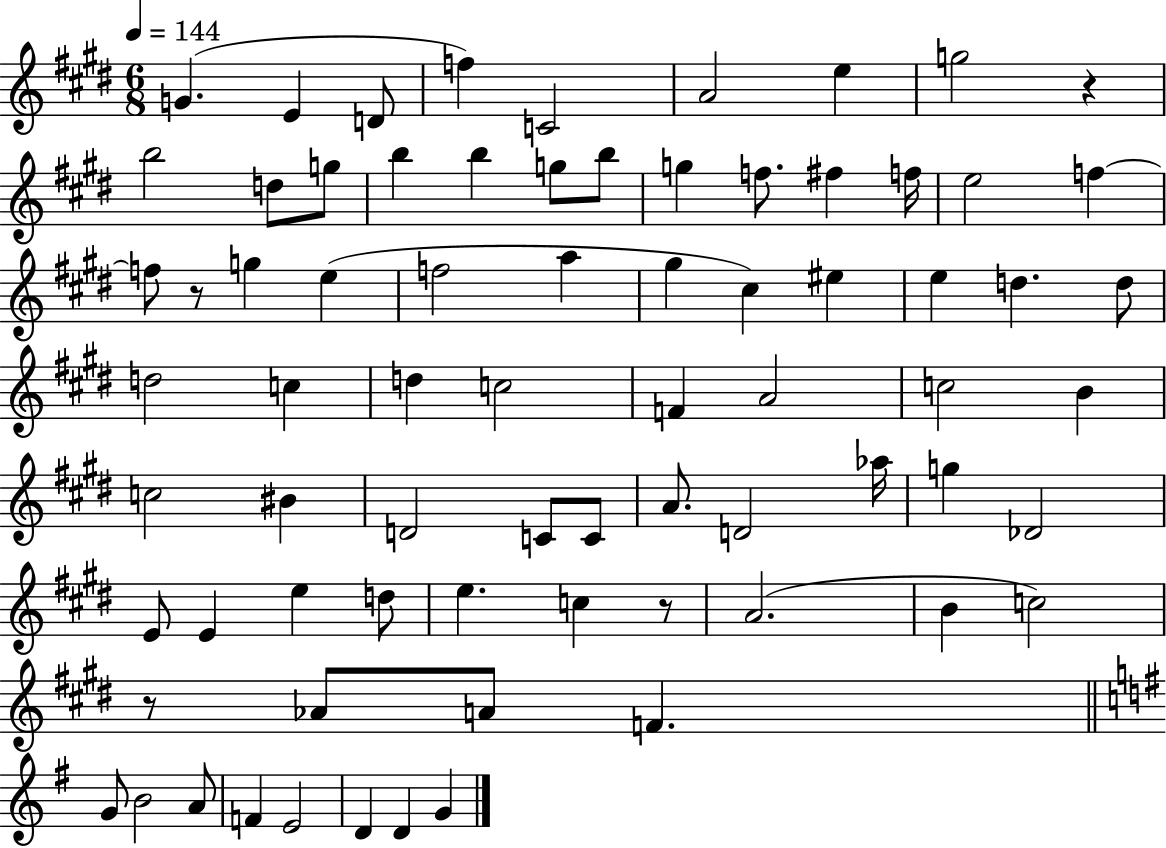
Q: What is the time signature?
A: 6/8